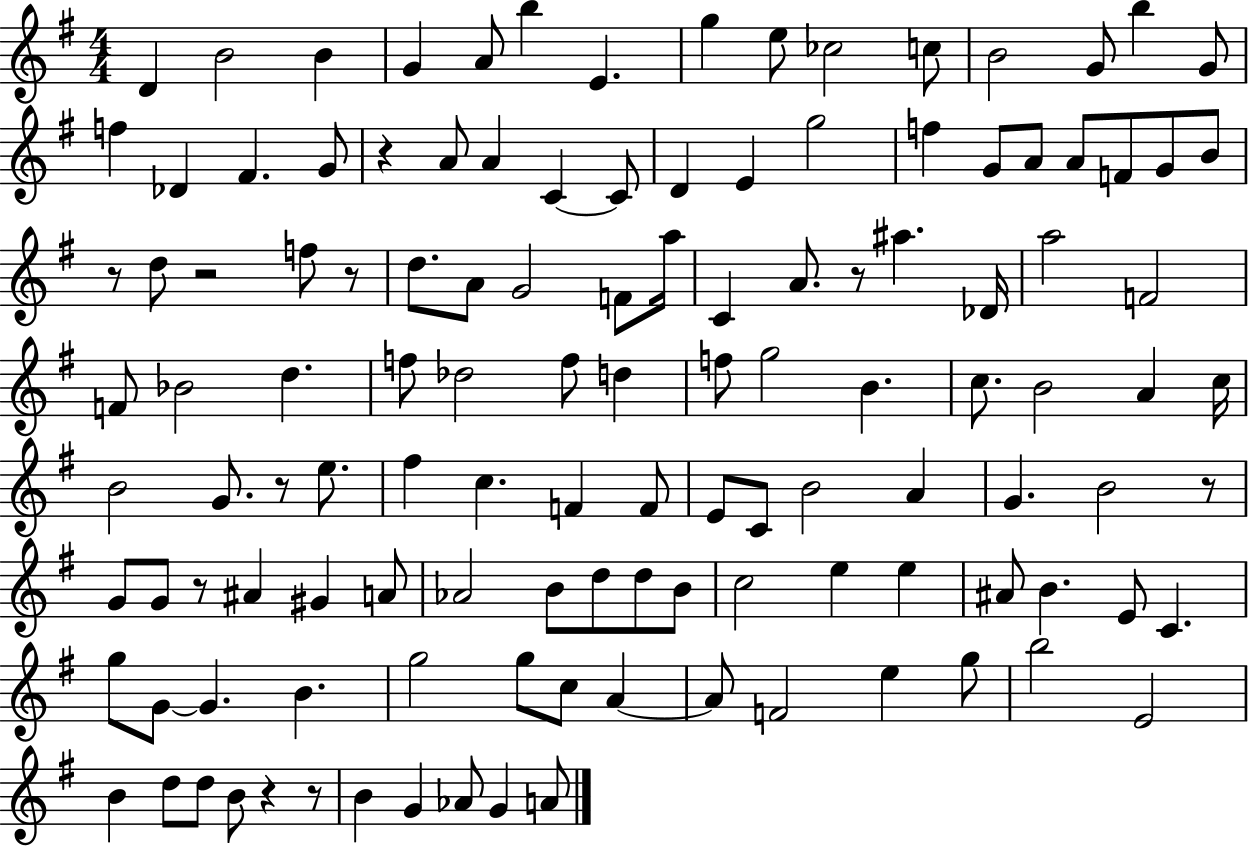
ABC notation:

X:1
T:
M:4/4
L:1/8
K:G
D2 B4 B2 | G2 A b2 E3 | g2 e _c4 =c | B4 G b2 G |
=f2 _D2 ^F3 G | z2 A A2 C2- C | D2 E2 g4 | =f2 G A A =F G B |
z d z4 =f z | d3/2 A G4 =F a/2 | C2 A3/2 z ^a3 _D/2 | a4 =F4 |
=F _B4 d3 | =f _d4 =f =d2 | =f g4 B3 | c3/2 B4 A2 c/2 |
B4 G3/2 z e3/2 | f2 c3 =F2 =F | E C B4 A2 | G3 B4 z |
G G z ^A2 ^G2 =A | _A4 B d d B | c4 e2 e2 | ^A B3 E C3 |
g G- G3 B3 | g4 g c A2- | A =F4 e2 g | b4 E4 |
B2 d d B z2 z | B2 G2 _A G2 =A |]